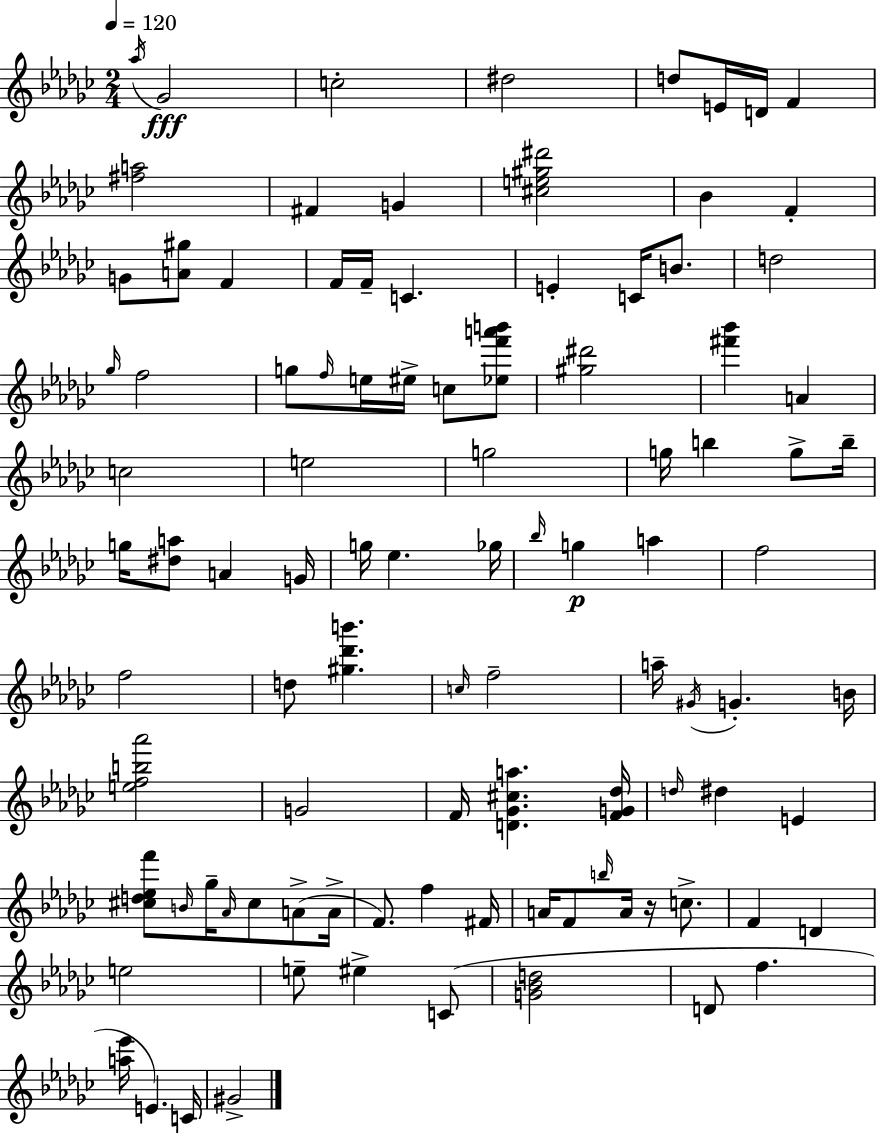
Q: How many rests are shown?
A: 1